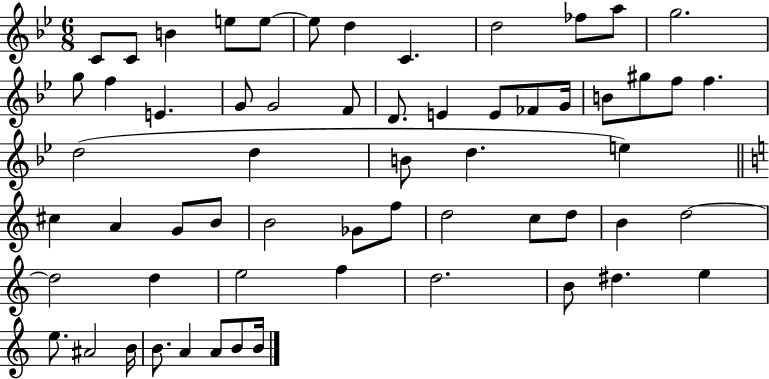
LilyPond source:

{
  \clef treble
  \numericTimeSignature
  \time 6/8
  \key bes \major
  c'8 c'8 b'4 e''8 e''8~ | e''8 d''4 c'4. | d''2 fes''8 a''8 | g''2. | \break g''8 f''4 e'4. | g'8 g'2 f'8 | d'8. e'4 e'8 fes'8 g'16 | b'8 gis''8 f''8 f''4. | \break d''2( d''4 | b'8 d''4. e''4) | \bar "||" \break \key a \minor cis''4 a'4 g'8 b'8 | b'2 ges'8 f''8 | d''2 c''8 d''8 | b'4 d''2~ | \break d''2 d''4 | e''2 f''4 | d''2. | b'8 dis''4. e''4 | \break e''8. ais'2 b'16 | b'8. a'4 a'8 b'8 b'16 | \bar "|."
}